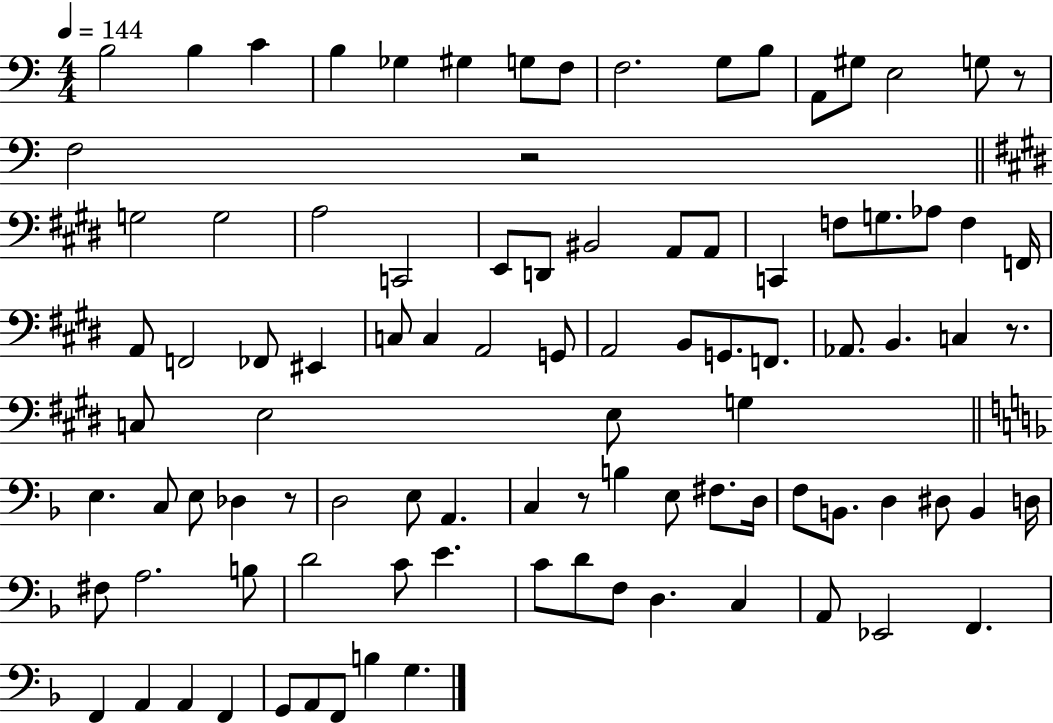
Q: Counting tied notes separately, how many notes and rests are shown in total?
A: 96